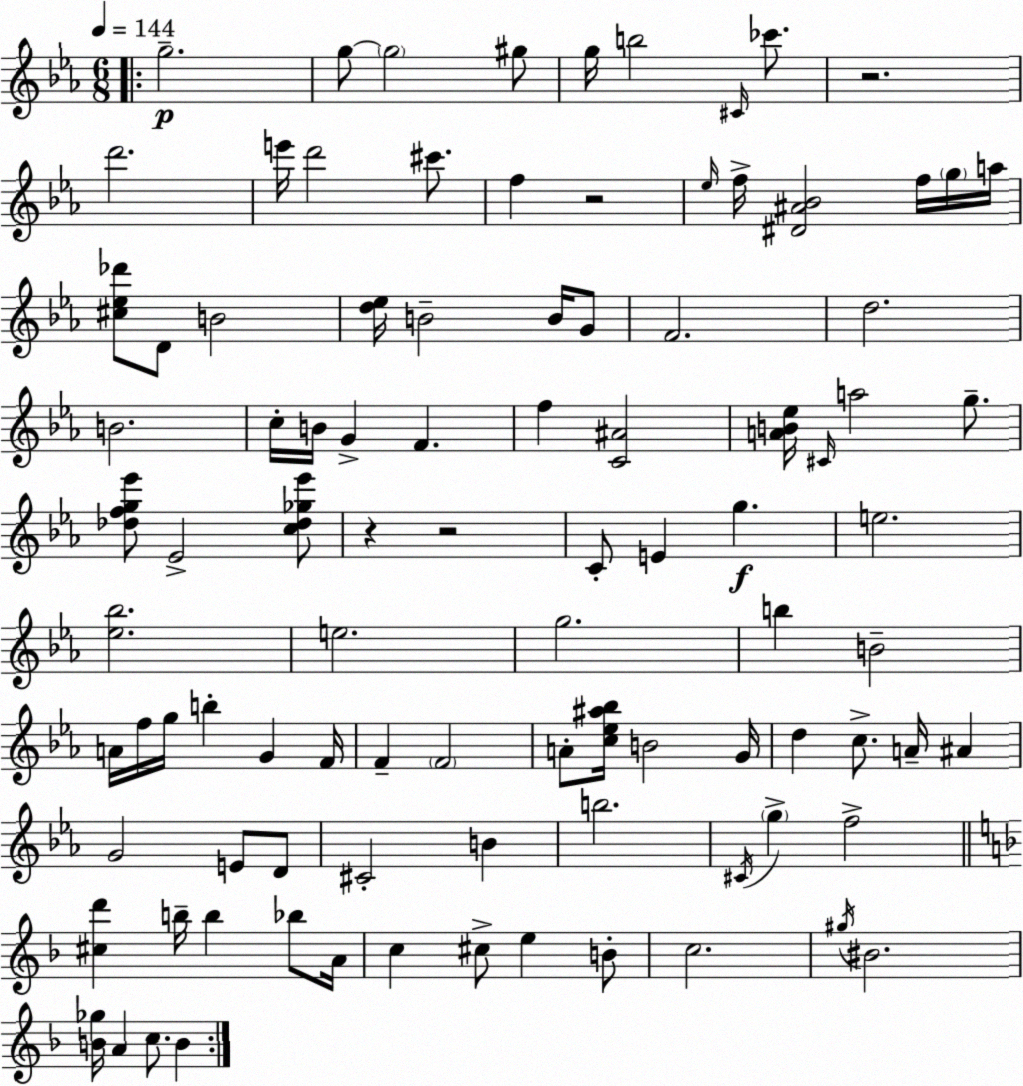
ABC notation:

X:1
T:
M:6/8
L:1/8
Q:1/4=144
K:Cm
|: !p!!tenuto!g6 | g- g4 ^g | g/2 =b4 {^C/2} _c'3/2 | z6 |
d'6 | =e'/2 d'4 ^c'3/2 | f2 z4 | {e/2} !accent!f/2 [^D^AB]4 f/2 g/2 =a/2 |
[^ce_d'] =D =B4 | [de]/2 !tenuto!=B4 =B/2 G | F6 | d6 |
=B6 | .c/2 =B/2 !accent!G2 F3 | f2 [C^A]4 | [=A=Be]/2 {^C/2} =a4 !tenuto!g3/2 |
[_dfge'] !accent!E4 [c_d_ge'] | z2 z4 | .C =E2 !f!g3 | =e6 |
[eb]6 | =e6 | g6 | =b2 !tenuto!=B4 |
=A/2 f/2 g/2 .=b2 G2 F/2 | !tenuto!F2 F4 | .=A [ce^ab]/2 =B4 G/2 | d2 !accent!c3/2 !tenuto!=A/2 ^A2 |
G4 =E D | .^C4 =B2 | =b6 | {/^C/2} !accent!g2 !accent!f4 ||
K:F
[^cd']2 !tenuto!=b/2 =b2 _b A/2 | c2 !accent!^c e2 .=B | c6 | {/^g/2} ^B6 |
[=B_g]/2 A2 c3/2 =B2 :|